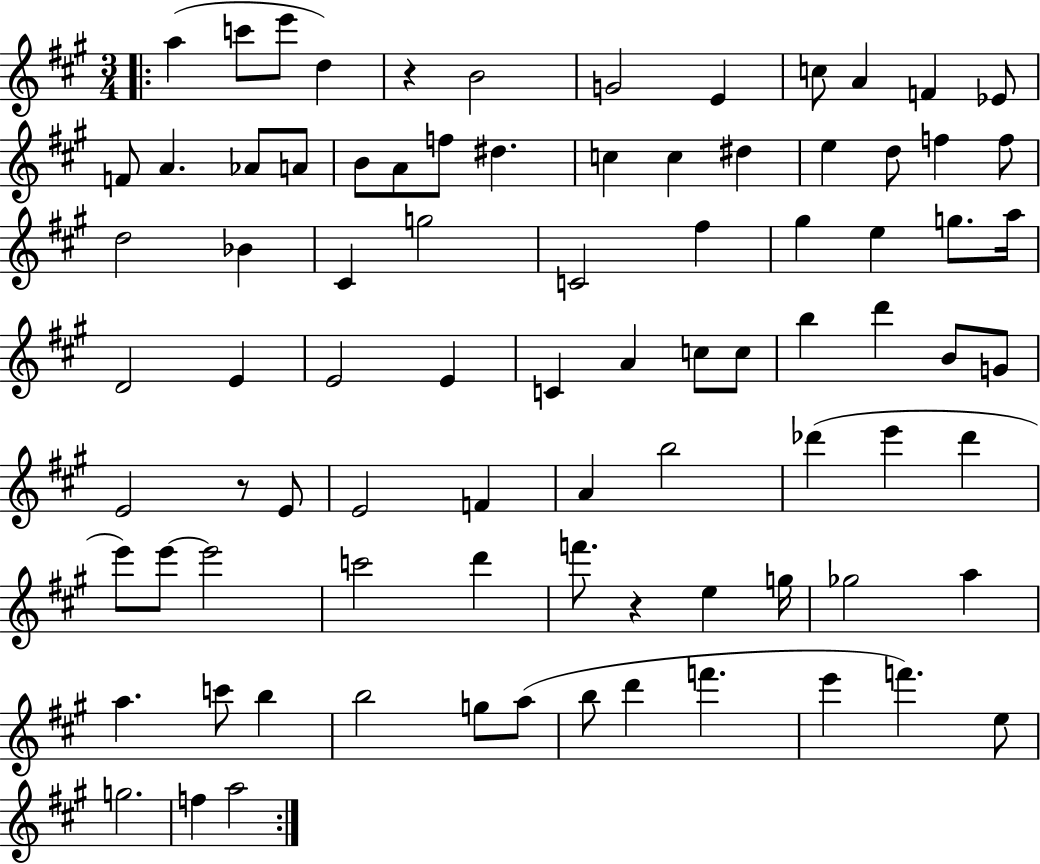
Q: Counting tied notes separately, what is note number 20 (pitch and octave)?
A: C5